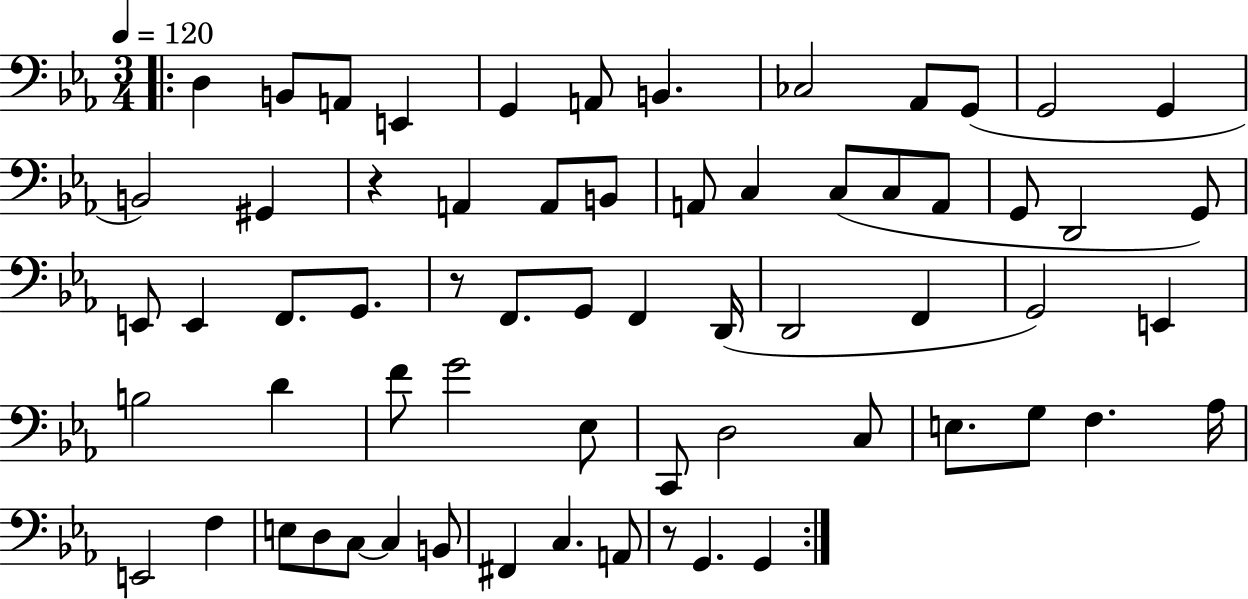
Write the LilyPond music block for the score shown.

{
  \clef bass
  \numericTimeSignature
  \time 3/4
  \key ees \major
  \tempo 4 = 120
  \repeat volta 2 { \bar ".|:" d4 b,8 a,8 e,4 | g,4 a,8 b,4. | ces2 aes,8 g,8( | g,2 g,4 | \break b,2) gis,4 | r4 a,4 a,8 b,8 | a,8 c4 c8( c8 a,8 | g,8 d,2 g,8) | \break e,8 e,4 f,8. g,8. | r8 f,8. g,8 f,4 d,16( | d,2 f,4 | g,2) e,4 | \break b2 d'4 | f'8 g'2 ees8 | c,8 d2 c8 | e8. g8 f4. aes16 | \break e,2 f4 | e8 d8 c8~ c4 b,8 | fis,4 c4. a,8 | r8 g,4. g,4 | \break }
}